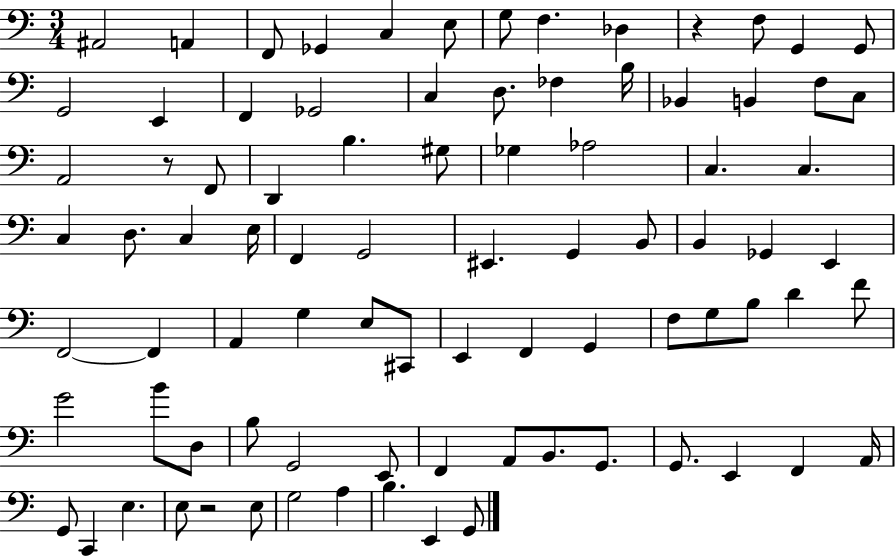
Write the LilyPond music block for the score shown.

{
  \clef bass
  \numericTimeSignature
  \time 3/4
  \key c \major
  ais,2 a,4 | f,8 ges,4 c4 e8 | g8 f4. des4 | r4 f8 g,4 g,8 | \break g,2 e,4 | f,4 ges,2 | c4 d8. fes4 b16 | bes,4 b,4 f8 c8 | \break a,2 r8 f,8 | d,4 b4. gis8 | ges4 aes2 | c4. c4. | \break c4 d8. c4 e16 | f,4 g,2 | eis,4. g,4 b,8 | b,4 ges,4 e,4 | \break f,2~ f,4 | a,4 g4 e8 cis,8 | e,4 f,4 g,4 | f8 g8 b8 d'4 f'8 | \break g'2 b'8 d8 | b8 g,2 e,8 | f,4 a,8 b,8. g,8. | g,8. e,4 f,4 a,16 | \break g,8 c,4 e4. | e8 r2 e8 | g2 a4 | b4. e,4 g,8 | \break \bar "|."
}